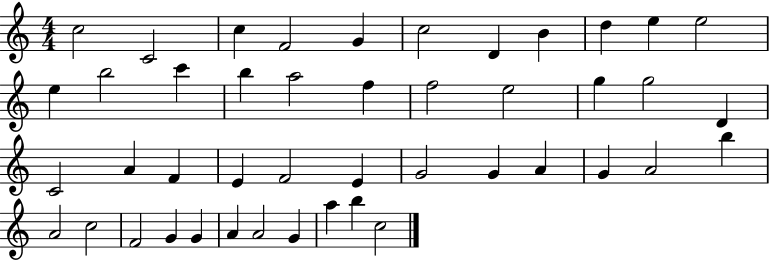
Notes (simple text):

C5/h C4/h C5/q F4/h G4/q C5/h D4/q B4/q D5/q E5/q E5/h E5/q B5/h C6/q B5/q A5/h F5/q F5/h E5/h G5/q G5/h D4/q C4/h A4/q F4/q E4/q F4/h E4/q G4/h G4/q A4/q G4/q A4/h B5/q A4/h C5/h F4/h G4/q G4/q A4/q A4/h G4/q A5/q B5/q C5/h